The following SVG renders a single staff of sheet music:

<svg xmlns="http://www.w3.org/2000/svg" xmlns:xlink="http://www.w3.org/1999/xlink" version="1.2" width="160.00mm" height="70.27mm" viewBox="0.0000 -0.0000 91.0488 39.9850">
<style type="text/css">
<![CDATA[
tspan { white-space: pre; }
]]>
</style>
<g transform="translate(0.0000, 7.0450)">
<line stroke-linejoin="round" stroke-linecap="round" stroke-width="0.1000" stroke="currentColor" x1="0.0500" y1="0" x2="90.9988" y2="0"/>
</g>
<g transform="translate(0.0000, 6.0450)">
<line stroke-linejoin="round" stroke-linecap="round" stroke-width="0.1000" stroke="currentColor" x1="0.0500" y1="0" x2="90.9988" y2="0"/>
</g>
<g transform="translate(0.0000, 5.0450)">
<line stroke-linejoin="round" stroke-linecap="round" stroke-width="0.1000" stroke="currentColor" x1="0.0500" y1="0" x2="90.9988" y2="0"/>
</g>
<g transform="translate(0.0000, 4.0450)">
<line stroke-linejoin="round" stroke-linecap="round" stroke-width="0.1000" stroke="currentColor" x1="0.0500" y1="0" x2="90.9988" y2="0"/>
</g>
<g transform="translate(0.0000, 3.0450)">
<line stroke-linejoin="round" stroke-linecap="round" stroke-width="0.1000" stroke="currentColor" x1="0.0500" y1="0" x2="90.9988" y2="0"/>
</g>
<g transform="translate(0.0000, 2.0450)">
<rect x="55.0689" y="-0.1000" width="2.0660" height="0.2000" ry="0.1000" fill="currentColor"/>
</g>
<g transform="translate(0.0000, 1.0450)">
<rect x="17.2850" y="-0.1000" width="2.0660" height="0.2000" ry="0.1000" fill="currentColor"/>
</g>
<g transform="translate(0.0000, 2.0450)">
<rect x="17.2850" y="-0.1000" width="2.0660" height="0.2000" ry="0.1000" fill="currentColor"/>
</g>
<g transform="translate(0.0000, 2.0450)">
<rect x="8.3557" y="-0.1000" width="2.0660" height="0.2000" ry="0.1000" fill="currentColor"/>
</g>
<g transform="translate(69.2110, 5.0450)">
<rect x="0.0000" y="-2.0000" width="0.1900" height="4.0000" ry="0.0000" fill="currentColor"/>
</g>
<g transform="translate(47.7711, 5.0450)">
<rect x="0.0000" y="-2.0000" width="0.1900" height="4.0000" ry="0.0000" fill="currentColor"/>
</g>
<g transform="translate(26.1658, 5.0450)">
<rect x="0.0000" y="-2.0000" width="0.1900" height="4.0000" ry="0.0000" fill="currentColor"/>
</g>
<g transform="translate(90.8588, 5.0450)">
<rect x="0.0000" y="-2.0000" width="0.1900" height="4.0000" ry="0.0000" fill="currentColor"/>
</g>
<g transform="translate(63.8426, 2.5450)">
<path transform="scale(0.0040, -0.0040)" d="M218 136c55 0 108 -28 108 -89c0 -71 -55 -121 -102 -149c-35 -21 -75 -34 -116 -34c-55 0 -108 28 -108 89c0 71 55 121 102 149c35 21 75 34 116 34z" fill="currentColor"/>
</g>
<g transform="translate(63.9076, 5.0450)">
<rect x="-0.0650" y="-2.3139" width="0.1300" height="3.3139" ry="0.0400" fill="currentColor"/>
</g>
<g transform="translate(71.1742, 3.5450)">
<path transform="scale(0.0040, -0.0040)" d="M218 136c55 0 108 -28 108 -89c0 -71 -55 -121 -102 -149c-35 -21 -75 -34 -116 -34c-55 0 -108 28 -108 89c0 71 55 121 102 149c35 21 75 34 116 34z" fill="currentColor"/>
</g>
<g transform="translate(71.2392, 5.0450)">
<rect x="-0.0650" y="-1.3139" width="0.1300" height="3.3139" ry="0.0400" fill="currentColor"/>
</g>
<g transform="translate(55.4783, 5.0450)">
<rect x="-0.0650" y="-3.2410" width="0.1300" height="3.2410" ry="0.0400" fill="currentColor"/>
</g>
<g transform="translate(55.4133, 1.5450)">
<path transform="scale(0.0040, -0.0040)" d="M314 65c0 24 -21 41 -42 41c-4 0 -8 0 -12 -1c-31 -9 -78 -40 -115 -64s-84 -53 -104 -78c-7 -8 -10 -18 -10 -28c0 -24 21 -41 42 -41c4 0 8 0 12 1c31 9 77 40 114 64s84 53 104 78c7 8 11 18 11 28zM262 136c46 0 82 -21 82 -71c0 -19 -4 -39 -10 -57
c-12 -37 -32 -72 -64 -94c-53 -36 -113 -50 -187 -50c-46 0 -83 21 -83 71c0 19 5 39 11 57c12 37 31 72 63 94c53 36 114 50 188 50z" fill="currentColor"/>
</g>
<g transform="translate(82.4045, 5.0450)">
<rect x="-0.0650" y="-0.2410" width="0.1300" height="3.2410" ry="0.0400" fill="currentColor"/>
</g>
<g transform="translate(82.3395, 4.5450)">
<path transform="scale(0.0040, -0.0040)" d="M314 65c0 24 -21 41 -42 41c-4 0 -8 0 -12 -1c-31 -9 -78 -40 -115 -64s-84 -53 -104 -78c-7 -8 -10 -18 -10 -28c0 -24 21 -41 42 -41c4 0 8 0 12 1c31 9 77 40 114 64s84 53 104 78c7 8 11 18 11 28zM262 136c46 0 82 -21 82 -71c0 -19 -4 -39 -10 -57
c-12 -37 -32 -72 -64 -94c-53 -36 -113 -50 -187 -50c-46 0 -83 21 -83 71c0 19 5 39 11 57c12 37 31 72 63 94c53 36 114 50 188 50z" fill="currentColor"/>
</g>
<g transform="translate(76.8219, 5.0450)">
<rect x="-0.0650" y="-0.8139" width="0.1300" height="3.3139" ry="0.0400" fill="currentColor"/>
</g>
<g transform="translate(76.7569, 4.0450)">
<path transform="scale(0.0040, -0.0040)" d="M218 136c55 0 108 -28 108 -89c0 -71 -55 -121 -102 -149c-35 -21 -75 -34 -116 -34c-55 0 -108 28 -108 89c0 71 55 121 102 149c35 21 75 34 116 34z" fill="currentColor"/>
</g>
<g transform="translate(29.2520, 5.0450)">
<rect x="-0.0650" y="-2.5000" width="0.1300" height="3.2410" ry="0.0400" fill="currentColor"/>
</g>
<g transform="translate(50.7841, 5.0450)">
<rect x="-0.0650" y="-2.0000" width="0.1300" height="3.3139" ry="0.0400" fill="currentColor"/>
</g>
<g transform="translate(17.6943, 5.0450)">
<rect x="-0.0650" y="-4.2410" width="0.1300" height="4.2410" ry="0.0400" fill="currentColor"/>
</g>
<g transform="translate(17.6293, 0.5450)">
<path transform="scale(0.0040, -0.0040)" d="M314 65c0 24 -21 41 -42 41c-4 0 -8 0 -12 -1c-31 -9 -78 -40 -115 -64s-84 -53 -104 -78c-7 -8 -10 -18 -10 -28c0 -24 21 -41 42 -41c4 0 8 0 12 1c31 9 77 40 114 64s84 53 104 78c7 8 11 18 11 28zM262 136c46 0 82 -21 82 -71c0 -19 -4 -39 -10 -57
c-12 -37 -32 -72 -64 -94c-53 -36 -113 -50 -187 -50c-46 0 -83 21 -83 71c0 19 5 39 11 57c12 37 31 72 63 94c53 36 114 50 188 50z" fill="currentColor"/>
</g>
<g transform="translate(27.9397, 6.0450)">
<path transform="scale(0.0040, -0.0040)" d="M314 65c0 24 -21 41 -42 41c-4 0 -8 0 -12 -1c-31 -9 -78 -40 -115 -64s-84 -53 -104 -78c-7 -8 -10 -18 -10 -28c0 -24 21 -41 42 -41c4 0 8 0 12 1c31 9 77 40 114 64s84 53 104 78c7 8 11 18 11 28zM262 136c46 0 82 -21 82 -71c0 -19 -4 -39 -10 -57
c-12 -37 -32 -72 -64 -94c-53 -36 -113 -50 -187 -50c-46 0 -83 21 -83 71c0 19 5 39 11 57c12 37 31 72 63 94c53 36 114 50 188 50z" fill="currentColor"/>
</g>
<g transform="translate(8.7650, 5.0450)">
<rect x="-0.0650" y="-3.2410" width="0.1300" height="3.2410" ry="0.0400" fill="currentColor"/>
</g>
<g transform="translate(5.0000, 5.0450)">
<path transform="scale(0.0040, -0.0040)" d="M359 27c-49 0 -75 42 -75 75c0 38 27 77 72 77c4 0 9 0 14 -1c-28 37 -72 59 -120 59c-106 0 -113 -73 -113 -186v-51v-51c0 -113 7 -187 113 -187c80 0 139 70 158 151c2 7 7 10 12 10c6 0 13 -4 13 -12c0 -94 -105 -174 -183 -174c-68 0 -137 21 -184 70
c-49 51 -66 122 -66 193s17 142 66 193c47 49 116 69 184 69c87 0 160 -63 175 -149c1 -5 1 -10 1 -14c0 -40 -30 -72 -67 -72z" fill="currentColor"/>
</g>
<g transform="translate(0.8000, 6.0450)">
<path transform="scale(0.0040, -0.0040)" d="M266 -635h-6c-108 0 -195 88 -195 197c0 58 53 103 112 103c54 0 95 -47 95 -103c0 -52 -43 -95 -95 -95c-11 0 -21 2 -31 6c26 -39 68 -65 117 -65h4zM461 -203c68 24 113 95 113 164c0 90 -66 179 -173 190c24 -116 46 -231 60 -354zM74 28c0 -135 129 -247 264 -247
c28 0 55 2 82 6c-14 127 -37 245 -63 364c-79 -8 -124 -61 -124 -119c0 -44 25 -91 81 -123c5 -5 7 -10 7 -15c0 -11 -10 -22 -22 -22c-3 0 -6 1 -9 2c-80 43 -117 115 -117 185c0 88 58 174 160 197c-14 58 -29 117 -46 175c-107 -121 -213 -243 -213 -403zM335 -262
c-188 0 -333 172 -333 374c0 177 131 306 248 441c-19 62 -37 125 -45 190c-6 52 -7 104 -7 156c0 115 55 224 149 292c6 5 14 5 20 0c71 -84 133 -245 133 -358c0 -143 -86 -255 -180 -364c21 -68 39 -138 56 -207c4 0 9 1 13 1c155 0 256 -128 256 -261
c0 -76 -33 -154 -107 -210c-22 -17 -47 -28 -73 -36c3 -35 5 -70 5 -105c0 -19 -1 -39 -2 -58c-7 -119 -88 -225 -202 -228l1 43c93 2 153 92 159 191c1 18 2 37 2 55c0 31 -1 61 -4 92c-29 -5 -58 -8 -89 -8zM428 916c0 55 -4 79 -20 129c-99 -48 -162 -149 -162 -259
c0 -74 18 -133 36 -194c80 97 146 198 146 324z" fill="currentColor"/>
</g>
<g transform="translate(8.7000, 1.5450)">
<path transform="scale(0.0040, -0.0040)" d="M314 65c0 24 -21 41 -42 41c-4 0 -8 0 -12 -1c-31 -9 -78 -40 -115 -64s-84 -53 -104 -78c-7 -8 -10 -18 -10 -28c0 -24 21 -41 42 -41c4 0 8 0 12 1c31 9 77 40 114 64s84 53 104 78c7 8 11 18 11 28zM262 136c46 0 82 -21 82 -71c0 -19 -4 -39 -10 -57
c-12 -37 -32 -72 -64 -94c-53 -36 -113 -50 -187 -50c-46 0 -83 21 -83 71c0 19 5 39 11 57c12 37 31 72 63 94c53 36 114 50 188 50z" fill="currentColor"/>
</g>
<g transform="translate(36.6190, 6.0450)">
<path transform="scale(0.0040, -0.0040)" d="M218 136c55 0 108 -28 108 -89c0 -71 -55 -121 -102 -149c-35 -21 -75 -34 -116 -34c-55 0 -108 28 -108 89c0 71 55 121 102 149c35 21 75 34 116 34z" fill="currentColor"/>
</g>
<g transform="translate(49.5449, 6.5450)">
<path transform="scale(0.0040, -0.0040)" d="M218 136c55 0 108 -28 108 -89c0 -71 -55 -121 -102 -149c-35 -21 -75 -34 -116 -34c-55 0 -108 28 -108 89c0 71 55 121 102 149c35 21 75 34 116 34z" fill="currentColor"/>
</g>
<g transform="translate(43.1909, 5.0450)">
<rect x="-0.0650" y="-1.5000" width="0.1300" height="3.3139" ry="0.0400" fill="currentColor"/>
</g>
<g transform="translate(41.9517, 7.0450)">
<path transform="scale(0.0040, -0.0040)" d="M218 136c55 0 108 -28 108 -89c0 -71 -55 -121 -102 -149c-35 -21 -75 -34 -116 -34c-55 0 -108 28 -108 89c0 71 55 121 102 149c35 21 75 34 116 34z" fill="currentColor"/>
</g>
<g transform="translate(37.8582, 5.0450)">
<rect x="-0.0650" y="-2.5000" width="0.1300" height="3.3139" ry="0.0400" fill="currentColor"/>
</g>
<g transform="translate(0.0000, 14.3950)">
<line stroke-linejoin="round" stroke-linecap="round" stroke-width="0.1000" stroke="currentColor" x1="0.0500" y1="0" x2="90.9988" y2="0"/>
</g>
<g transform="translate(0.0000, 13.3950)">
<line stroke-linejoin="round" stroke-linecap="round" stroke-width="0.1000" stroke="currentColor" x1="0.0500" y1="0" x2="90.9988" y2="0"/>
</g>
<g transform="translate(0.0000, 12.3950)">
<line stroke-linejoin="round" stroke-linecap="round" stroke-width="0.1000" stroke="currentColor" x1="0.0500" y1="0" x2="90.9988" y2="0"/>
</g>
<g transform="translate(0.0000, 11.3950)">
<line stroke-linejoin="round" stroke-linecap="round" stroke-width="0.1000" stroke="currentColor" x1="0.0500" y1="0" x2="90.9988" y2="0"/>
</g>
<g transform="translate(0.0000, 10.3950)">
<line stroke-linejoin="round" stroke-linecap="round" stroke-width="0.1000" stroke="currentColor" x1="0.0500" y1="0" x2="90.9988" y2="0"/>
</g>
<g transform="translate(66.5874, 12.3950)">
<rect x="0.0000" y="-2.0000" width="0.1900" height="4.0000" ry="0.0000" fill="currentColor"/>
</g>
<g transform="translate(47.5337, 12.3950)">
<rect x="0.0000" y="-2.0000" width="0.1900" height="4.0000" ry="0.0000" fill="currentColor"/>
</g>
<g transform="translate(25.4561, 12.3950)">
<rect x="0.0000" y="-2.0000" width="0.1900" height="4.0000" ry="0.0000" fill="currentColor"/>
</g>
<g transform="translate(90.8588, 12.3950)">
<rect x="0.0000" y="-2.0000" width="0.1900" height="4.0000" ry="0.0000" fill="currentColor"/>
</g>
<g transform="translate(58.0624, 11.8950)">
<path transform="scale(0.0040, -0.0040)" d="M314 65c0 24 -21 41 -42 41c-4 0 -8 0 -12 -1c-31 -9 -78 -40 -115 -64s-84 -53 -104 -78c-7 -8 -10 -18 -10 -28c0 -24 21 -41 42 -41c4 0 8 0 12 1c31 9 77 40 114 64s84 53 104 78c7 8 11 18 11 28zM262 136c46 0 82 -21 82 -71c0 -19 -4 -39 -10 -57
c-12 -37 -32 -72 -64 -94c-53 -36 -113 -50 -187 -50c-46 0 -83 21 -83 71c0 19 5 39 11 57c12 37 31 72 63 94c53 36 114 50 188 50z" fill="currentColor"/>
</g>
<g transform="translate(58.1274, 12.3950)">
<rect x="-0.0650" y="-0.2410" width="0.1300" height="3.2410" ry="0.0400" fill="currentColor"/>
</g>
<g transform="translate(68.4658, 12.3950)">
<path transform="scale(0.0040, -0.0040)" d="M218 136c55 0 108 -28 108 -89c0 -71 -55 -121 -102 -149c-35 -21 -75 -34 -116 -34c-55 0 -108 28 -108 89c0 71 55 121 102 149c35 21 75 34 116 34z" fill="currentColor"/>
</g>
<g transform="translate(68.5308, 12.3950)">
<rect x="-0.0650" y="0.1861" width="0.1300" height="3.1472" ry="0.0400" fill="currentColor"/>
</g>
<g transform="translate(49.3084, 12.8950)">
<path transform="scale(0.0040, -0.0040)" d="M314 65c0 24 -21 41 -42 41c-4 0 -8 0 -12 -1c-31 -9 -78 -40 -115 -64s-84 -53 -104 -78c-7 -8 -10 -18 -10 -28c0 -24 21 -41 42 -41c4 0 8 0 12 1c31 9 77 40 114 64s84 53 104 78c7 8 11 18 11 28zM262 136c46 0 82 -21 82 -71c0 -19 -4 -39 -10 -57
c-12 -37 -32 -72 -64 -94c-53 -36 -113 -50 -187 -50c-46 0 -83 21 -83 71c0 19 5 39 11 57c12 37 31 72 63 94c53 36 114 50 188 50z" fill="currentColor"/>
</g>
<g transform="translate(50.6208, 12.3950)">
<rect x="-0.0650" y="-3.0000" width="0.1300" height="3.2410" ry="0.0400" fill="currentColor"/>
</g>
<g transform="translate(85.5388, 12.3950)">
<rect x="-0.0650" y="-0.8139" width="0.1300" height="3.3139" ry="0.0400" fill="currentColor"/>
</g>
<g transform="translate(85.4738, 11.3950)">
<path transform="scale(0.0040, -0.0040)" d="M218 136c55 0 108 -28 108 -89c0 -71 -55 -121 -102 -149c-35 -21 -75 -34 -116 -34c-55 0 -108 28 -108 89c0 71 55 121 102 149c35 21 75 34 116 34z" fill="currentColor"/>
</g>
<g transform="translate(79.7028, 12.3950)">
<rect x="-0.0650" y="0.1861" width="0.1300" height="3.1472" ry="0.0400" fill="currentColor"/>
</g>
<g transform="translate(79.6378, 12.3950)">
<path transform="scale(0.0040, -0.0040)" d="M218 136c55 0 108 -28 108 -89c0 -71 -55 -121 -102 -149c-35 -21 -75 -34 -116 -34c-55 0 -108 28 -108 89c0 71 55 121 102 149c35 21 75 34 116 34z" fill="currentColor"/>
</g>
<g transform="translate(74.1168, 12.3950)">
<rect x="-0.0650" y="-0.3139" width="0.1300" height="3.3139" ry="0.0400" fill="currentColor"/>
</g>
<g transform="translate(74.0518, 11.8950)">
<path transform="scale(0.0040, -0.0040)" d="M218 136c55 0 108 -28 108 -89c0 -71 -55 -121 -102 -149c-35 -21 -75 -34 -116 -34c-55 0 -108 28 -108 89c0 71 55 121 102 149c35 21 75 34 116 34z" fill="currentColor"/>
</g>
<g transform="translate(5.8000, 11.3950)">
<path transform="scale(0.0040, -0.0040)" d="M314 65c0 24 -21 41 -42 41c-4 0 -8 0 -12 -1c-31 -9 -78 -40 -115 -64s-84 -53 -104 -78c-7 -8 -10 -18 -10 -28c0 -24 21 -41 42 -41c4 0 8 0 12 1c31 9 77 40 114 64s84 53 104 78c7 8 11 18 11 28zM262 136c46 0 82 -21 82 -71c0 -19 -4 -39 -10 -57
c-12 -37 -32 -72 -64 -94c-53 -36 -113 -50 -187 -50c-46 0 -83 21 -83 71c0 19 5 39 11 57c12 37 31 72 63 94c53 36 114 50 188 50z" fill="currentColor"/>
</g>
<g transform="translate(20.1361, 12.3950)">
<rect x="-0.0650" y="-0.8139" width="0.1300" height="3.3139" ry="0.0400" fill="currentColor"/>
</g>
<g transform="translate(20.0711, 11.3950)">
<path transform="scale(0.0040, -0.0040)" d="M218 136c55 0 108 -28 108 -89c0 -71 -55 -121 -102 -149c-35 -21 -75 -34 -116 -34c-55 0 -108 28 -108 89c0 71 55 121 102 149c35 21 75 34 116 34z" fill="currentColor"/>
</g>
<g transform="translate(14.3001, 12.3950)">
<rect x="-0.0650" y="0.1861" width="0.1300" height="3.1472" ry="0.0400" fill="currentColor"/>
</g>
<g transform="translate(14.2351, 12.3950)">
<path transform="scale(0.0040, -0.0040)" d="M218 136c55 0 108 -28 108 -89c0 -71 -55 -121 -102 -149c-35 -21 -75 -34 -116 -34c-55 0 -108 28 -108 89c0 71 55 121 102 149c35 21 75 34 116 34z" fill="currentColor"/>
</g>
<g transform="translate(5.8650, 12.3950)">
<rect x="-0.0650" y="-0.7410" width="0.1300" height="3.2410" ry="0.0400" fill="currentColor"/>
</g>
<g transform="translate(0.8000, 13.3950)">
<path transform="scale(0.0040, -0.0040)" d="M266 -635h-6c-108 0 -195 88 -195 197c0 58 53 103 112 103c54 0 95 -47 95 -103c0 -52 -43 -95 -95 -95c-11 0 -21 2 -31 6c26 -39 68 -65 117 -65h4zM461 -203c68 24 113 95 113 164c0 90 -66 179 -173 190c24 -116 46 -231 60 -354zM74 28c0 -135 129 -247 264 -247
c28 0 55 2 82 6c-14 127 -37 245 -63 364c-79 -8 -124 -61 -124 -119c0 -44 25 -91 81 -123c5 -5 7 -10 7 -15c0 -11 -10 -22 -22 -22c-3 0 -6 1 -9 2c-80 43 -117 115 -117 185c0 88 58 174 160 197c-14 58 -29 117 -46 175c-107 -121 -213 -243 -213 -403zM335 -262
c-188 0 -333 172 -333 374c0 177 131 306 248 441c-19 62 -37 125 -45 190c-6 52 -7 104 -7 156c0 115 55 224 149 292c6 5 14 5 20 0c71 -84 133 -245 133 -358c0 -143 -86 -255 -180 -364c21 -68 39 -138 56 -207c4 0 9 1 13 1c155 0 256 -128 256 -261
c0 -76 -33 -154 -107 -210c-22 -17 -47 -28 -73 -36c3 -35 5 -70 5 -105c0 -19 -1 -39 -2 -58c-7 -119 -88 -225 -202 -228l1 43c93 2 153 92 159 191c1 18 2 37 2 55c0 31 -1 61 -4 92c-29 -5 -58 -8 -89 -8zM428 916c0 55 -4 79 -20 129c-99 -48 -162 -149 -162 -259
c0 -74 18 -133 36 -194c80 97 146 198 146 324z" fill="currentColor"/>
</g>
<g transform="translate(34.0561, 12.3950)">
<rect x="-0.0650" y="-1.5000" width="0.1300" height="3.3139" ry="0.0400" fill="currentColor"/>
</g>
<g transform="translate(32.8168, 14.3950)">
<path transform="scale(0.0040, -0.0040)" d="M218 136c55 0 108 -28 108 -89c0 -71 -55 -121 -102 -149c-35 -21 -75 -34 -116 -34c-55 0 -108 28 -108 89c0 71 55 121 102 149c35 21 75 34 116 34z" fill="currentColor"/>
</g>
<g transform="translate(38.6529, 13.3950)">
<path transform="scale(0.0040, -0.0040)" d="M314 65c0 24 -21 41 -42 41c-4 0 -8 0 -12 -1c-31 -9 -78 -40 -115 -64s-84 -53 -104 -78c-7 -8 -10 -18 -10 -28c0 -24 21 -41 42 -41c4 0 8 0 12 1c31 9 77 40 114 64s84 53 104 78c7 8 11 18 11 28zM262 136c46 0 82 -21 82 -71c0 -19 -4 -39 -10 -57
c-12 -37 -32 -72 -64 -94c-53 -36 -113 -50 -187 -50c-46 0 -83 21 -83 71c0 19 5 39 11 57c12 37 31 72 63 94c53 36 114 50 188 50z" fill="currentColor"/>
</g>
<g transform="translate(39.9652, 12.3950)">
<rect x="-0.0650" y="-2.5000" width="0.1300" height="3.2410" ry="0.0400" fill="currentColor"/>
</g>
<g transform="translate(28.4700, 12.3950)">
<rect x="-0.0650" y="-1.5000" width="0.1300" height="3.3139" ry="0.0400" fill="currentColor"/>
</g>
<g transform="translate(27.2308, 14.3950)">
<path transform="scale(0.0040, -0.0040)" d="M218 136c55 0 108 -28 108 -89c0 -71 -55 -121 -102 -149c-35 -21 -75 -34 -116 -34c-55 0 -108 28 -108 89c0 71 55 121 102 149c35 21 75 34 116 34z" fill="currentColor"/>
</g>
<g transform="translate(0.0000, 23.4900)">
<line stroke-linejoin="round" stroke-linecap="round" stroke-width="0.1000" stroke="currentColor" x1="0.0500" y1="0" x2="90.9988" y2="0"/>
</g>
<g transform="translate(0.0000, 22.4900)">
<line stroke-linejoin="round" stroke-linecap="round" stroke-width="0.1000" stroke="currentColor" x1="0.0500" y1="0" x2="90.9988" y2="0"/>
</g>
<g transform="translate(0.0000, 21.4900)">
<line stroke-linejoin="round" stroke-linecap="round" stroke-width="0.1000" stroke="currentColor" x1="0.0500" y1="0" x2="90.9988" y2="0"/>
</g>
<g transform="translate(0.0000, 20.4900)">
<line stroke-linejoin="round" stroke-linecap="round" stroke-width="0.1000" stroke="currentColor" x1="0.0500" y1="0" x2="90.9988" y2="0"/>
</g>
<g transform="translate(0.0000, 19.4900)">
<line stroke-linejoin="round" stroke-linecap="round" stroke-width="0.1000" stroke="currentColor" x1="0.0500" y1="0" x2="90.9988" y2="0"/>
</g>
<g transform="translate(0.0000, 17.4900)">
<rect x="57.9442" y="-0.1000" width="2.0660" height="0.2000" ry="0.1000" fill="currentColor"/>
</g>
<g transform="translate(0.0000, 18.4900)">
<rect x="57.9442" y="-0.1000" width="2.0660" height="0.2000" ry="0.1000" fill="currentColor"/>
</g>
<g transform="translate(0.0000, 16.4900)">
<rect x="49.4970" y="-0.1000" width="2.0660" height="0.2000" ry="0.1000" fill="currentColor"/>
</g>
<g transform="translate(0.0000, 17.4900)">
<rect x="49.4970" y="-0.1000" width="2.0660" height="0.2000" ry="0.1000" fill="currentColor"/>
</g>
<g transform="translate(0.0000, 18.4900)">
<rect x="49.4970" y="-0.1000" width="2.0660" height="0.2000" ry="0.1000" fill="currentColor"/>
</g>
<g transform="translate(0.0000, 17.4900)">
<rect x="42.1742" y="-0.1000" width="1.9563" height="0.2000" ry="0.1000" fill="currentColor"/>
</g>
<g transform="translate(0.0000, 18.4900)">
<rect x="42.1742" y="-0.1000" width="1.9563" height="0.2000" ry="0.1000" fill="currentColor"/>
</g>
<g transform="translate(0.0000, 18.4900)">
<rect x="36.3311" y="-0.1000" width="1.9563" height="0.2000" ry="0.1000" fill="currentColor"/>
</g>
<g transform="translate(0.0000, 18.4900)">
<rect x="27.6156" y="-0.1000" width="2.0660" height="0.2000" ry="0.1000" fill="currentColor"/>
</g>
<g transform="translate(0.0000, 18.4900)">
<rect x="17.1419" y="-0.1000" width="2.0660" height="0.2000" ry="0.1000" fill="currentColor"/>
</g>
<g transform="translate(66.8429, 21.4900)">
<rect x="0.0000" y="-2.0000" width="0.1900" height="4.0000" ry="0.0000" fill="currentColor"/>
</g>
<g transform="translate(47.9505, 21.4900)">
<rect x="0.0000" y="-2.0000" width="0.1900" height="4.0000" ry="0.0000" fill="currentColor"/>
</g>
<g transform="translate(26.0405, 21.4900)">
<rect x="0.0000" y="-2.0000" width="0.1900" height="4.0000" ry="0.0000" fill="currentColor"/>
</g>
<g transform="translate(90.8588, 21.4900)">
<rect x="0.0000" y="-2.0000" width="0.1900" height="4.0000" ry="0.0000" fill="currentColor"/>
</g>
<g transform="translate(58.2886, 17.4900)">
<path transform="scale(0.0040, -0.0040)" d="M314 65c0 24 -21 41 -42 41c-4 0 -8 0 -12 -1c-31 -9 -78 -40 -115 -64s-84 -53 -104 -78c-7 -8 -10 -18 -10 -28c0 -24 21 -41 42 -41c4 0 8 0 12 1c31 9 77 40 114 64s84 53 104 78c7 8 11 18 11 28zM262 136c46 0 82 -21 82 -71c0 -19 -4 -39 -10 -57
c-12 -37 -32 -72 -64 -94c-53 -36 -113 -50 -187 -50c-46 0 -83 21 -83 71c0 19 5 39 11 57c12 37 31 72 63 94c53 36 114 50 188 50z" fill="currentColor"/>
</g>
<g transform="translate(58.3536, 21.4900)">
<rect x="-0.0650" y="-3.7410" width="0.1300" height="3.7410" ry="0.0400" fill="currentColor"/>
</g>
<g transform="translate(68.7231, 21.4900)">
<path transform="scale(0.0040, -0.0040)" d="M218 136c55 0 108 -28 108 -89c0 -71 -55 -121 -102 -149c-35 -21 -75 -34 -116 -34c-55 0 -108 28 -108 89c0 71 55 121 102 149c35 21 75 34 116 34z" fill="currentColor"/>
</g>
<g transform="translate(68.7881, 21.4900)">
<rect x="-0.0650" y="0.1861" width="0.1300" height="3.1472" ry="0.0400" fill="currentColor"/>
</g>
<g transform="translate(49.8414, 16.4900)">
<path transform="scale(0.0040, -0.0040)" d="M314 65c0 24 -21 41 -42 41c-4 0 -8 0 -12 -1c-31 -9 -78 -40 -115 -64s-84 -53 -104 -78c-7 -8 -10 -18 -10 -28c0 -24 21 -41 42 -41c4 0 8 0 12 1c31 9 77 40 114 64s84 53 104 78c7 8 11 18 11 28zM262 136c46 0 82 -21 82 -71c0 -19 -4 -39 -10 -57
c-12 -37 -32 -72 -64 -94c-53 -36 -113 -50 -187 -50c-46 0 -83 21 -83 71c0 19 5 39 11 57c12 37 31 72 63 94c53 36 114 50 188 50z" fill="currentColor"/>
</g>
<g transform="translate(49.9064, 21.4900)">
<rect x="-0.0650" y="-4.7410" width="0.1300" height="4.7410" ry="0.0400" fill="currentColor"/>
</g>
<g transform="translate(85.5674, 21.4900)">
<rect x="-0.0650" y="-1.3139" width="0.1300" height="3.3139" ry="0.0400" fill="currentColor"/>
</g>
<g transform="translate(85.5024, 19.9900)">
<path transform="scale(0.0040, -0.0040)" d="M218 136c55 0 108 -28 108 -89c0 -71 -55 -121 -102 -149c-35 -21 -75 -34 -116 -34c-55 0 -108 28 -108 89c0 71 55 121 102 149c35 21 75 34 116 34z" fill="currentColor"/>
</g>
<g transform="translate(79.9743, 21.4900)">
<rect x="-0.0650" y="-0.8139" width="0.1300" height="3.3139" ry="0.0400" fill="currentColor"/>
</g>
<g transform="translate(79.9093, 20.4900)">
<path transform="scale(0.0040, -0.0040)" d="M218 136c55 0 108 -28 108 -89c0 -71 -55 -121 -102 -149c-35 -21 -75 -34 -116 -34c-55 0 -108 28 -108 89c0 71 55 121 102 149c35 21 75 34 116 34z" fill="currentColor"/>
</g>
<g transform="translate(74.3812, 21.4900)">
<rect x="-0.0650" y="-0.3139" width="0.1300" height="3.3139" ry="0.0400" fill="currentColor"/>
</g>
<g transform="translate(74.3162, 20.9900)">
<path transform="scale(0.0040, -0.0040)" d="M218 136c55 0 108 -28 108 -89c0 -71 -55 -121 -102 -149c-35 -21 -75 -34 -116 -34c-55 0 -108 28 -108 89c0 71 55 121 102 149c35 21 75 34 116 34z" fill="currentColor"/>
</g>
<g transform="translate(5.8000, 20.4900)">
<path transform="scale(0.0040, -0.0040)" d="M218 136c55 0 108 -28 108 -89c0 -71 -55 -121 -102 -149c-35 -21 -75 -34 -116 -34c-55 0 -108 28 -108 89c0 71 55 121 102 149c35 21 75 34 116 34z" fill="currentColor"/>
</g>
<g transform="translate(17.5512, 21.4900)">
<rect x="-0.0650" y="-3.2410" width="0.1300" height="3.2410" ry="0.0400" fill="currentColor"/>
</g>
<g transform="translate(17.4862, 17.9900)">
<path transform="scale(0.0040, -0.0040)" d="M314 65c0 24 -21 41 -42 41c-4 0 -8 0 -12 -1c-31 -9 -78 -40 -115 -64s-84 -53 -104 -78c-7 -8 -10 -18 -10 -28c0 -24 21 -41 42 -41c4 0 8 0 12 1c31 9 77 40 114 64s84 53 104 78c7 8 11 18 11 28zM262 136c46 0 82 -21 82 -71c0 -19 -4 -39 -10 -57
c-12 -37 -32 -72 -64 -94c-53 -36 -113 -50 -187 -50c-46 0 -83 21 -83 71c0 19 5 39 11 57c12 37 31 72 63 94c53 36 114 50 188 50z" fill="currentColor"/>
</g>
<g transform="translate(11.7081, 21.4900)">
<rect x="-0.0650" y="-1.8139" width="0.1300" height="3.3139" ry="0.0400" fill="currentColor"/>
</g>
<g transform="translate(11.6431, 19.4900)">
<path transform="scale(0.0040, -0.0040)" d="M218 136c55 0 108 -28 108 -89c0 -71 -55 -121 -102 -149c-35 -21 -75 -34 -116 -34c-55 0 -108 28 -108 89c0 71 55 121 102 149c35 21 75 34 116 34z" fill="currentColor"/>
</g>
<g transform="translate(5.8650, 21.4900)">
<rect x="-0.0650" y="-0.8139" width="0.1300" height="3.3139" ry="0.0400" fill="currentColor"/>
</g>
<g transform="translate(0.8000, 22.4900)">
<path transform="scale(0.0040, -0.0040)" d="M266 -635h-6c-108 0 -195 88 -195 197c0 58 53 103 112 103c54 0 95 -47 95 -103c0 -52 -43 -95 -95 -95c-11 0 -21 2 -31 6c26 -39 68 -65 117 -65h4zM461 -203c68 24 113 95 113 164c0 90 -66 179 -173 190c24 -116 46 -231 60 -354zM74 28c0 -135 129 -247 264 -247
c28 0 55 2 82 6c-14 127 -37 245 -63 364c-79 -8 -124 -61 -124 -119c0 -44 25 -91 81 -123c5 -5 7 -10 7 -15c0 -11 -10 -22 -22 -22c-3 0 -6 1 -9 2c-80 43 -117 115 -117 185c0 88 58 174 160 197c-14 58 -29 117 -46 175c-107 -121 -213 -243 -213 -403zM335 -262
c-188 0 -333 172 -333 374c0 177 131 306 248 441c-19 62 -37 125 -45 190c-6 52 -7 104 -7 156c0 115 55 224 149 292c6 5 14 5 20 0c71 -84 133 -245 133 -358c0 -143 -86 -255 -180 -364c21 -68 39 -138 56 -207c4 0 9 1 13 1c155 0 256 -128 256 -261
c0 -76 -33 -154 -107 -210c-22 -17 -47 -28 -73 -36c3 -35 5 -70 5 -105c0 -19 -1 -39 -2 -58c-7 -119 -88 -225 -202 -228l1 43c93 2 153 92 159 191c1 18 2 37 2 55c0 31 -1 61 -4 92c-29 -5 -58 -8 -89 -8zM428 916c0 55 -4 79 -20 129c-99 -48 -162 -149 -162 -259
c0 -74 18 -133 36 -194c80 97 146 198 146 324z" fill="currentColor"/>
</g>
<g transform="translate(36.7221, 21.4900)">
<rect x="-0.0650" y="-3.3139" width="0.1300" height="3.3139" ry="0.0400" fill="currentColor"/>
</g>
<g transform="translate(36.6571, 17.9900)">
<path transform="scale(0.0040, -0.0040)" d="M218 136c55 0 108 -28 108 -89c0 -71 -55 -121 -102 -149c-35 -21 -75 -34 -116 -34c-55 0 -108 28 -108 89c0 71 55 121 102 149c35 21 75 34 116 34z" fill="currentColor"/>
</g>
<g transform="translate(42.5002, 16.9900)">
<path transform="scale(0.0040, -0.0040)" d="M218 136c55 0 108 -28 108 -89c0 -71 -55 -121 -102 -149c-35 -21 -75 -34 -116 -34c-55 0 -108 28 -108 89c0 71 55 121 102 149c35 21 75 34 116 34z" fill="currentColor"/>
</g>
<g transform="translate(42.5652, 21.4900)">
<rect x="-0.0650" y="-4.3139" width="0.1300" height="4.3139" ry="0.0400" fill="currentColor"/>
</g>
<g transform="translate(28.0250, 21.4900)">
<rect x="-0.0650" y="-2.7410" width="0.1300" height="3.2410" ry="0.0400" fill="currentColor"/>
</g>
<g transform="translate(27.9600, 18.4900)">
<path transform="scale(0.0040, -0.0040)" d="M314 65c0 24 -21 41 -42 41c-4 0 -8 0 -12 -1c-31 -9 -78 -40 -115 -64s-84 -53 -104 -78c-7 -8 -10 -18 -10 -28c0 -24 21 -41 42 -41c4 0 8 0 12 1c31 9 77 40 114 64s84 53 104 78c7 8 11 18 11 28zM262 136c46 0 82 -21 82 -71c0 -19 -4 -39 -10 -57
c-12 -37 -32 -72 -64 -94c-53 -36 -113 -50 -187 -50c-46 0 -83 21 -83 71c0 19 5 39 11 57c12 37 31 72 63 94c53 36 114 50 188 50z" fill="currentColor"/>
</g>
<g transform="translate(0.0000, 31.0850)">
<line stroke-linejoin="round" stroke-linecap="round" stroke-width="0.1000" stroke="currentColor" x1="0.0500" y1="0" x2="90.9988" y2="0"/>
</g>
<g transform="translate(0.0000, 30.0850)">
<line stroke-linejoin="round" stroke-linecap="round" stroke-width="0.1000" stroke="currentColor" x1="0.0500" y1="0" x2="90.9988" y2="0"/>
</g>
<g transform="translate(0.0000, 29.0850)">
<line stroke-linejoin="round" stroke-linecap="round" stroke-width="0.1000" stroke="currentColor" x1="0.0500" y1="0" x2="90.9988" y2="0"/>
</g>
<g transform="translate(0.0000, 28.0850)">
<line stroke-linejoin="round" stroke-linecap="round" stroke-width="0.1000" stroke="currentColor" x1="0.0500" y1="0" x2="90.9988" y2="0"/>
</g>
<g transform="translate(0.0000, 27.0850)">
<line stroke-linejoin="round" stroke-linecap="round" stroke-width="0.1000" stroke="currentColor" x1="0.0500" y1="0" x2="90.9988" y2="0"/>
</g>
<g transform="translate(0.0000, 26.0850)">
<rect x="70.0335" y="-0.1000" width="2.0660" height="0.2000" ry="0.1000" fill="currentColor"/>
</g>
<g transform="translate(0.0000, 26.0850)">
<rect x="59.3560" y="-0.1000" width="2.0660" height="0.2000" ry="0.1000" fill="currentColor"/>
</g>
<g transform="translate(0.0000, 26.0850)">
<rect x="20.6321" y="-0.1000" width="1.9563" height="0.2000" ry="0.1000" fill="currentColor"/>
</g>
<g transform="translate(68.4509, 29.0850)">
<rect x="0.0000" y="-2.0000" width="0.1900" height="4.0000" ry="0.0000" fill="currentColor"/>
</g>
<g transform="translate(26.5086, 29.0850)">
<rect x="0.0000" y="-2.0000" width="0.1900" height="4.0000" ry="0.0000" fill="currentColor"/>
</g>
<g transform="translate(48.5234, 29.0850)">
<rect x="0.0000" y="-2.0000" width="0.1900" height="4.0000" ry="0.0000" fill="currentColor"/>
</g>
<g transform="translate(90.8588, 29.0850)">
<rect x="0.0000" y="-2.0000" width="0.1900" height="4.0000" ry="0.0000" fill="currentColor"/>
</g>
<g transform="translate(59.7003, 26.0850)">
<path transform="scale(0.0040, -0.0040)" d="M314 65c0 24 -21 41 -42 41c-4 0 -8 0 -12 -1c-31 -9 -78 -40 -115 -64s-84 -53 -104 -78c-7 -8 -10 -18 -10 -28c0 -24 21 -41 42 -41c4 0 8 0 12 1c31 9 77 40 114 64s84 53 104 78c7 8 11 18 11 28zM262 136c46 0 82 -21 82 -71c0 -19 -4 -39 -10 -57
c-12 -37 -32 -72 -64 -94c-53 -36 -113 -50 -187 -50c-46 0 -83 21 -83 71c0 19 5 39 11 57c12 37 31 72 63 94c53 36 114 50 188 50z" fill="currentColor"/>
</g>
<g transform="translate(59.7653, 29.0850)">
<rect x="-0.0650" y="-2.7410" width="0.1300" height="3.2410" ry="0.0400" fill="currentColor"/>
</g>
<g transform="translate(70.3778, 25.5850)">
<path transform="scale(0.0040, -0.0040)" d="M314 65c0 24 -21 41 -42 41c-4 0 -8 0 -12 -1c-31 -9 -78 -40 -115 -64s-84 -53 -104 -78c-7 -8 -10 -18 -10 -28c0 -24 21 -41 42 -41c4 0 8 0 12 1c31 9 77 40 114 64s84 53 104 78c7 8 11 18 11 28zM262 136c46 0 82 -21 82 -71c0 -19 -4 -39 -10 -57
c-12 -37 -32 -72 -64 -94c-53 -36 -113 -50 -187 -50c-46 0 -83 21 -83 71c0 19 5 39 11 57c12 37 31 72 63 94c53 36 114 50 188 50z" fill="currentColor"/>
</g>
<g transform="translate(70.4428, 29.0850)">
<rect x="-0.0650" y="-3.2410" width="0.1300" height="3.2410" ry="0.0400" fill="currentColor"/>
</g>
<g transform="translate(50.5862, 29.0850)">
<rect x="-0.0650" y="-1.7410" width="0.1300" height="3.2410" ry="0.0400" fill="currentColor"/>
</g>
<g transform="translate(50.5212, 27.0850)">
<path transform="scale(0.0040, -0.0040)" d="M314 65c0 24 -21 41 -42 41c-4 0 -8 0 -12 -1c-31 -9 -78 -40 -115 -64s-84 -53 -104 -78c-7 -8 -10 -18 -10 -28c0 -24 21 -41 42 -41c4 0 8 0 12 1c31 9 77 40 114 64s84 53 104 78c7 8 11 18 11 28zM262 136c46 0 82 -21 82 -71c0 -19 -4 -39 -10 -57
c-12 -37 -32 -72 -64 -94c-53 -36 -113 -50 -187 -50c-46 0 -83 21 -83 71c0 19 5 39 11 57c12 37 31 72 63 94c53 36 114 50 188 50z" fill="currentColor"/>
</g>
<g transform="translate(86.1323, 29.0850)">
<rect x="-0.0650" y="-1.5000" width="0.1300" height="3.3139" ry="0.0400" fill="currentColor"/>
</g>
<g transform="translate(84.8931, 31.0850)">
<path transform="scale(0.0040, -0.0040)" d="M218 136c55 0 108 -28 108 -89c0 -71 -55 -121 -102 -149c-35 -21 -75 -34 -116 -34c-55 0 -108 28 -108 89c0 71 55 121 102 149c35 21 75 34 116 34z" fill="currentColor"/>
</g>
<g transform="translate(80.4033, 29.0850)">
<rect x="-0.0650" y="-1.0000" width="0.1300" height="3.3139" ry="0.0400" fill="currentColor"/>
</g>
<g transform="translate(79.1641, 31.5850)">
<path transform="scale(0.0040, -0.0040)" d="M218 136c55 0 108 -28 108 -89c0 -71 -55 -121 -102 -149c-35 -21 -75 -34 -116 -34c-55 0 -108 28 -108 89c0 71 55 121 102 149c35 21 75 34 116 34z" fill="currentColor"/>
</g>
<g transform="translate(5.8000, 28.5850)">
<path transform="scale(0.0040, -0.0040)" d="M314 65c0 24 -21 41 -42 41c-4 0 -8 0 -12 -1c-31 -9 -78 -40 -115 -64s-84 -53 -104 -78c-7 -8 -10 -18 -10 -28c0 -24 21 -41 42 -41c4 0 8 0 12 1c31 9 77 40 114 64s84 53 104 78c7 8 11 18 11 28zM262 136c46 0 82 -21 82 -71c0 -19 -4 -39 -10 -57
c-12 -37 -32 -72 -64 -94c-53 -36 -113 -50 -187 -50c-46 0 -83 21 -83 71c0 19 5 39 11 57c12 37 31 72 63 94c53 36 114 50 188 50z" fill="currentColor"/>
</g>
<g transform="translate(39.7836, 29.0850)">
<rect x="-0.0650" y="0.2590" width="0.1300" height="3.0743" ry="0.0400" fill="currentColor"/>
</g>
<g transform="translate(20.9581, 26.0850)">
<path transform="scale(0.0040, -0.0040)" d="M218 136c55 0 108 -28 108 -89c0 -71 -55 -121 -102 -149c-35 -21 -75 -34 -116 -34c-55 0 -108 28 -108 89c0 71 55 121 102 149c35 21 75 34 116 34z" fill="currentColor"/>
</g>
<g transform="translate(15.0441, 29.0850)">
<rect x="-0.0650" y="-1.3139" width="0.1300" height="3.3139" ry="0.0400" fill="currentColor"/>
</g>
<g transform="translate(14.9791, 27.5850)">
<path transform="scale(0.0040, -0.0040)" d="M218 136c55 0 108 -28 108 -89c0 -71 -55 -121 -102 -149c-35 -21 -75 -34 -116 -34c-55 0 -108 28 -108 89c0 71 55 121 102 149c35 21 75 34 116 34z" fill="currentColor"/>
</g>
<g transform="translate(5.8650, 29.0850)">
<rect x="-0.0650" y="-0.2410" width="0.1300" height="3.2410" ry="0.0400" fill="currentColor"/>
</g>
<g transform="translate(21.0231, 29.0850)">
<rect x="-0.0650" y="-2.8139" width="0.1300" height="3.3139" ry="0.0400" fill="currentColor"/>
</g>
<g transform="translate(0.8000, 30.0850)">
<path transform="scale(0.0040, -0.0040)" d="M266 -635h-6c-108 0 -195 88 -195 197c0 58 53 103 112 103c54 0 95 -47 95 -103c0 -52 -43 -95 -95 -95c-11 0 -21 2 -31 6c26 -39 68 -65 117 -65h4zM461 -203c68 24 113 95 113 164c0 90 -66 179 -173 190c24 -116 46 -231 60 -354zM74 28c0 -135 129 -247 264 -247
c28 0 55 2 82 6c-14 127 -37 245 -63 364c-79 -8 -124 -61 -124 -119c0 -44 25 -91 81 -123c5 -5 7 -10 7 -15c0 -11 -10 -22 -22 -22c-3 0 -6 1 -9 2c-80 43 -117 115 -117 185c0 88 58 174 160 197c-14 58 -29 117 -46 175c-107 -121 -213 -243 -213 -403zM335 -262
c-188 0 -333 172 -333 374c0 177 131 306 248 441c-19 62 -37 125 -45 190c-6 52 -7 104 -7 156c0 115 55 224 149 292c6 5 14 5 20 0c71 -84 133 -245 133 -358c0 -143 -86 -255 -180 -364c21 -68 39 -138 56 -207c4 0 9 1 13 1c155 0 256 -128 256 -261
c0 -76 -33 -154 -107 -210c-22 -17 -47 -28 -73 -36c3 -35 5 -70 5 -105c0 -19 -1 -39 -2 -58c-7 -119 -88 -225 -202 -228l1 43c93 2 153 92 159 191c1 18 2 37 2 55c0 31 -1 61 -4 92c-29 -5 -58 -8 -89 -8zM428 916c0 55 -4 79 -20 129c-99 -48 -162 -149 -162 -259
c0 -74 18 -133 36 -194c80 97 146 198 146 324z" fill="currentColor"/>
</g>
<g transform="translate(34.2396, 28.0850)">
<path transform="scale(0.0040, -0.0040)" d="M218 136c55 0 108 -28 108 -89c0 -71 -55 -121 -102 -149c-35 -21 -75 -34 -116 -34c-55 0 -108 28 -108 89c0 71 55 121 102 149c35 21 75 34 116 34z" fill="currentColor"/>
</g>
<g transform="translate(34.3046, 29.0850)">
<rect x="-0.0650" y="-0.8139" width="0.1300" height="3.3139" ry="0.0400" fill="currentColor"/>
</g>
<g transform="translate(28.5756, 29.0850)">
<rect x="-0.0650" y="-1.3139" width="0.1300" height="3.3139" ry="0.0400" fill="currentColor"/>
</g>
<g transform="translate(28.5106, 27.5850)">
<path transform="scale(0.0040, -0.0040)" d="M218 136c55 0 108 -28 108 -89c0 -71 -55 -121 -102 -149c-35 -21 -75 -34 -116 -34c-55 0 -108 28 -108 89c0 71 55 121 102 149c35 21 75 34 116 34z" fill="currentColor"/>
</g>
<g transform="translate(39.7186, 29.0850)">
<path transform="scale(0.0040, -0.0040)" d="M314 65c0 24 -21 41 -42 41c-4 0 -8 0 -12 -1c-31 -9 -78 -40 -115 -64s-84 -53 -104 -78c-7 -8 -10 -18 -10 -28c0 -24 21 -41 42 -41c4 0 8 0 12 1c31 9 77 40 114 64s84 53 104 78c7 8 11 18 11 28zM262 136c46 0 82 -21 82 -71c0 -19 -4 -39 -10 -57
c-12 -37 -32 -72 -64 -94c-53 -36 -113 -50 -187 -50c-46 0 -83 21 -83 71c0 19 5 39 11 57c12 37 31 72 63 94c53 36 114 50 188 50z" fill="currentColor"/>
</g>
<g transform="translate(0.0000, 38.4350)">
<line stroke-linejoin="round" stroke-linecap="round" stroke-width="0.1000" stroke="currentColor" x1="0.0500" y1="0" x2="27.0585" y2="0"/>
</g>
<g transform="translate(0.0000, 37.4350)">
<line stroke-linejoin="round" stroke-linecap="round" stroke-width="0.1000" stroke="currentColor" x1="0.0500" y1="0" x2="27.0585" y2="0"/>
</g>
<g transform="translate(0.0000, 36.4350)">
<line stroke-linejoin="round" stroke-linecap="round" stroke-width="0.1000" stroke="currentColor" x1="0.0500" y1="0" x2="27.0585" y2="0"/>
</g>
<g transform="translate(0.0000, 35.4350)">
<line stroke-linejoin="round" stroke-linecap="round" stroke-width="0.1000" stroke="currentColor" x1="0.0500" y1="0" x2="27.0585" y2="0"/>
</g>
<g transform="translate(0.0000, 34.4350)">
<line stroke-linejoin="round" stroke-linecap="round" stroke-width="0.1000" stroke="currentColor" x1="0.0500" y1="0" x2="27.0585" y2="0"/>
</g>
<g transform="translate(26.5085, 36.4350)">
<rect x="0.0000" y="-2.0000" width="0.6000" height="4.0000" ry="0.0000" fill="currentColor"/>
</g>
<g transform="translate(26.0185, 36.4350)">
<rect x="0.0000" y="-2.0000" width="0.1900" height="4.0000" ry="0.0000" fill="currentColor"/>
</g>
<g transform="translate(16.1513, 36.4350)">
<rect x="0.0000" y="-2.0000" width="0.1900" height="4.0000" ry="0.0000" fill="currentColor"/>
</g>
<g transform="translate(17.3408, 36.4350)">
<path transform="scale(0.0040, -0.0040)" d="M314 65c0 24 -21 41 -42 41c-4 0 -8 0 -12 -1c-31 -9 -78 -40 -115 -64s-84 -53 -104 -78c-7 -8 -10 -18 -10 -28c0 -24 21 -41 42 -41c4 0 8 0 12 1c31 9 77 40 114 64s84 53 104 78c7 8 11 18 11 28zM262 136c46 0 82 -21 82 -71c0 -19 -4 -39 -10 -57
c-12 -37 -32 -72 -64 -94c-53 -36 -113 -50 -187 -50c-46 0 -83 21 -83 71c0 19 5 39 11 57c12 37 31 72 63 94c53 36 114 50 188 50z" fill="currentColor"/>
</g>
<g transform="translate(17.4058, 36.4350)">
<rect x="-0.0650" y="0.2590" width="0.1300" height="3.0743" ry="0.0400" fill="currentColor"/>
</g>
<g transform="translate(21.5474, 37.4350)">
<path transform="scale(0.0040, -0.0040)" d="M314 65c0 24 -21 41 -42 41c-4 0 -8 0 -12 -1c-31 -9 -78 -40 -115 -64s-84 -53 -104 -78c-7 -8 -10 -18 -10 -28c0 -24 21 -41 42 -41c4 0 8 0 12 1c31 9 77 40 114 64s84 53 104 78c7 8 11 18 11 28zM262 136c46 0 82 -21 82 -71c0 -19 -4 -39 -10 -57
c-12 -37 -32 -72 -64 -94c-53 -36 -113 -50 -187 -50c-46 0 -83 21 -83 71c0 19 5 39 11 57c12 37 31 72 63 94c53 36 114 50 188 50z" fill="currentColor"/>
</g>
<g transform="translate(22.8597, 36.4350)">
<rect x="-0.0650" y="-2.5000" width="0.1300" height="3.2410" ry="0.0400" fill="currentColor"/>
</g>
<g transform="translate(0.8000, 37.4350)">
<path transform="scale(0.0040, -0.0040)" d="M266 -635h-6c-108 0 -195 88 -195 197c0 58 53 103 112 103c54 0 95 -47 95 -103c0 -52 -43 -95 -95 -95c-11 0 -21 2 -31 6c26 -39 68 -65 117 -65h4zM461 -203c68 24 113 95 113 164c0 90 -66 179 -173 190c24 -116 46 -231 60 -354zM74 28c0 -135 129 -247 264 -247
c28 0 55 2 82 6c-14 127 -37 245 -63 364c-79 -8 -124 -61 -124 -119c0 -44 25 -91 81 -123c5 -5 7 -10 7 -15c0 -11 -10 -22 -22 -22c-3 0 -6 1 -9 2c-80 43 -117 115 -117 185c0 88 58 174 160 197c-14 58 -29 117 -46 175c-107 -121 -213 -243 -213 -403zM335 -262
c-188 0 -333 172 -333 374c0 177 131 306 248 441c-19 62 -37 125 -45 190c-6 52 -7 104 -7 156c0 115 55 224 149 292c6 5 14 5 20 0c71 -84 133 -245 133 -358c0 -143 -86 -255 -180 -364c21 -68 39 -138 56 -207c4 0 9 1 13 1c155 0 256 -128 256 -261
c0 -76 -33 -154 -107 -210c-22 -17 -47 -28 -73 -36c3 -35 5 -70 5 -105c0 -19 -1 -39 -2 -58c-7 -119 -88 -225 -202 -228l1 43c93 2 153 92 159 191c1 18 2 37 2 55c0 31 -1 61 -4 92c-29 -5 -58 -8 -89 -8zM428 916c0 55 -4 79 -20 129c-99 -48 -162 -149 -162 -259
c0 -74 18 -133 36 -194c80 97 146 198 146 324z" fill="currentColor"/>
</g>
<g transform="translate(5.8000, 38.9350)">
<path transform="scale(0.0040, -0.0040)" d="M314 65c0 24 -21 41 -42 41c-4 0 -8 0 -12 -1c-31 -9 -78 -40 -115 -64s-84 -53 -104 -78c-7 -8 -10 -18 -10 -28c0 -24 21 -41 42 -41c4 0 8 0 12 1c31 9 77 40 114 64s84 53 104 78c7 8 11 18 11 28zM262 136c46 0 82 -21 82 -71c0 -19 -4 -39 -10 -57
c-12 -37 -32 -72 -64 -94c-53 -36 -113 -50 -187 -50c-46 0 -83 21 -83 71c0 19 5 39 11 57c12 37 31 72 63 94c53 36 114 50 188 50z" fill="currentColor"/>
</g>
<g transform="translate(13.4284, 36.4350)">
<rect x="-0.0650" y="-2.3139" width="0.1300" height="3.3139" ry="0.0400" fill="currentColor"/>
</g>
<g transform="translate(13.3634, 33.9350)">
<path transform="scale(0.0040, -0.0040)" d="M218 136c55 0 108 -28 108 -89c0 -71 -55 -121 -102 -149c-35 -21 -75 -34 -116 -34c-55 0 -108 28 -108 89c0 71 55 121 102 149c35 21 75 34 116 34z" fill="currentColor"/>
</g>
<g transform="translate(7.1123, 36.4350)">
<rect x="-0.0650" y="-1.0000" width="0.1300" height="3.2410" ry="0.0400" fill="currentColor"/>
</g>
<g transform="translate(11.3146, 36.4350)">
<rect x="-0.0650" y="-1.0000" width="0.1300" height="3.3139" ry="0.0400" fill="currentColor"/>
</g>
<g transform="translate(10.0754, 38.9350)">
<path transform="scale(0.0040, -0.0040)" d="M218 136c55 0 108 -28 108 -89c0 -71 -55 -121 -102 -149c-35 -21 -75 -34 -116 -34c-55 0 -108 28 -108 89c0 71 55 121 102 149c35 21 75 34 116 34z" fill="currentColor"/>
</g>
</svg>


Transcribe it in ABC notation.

X:1
T:
M:C
L:1/8
K:C
b4 d'4 | G4 G2 E2 | F2 b4 g2 | e2 d2 c4 |
d4 B2 d2 | E2 E2 G4 | A4 c4 | B2 c2 B2 d2 |
d2 f2 b4 | a4 b2 d'2 | e'4 c'4 | B2 c2 d2 e2 |
c4 e2 a2 | e2 d2 B4 | f4 a4 | b4 D2 E2 |
D4 D2 g2 | B4 G4 |]